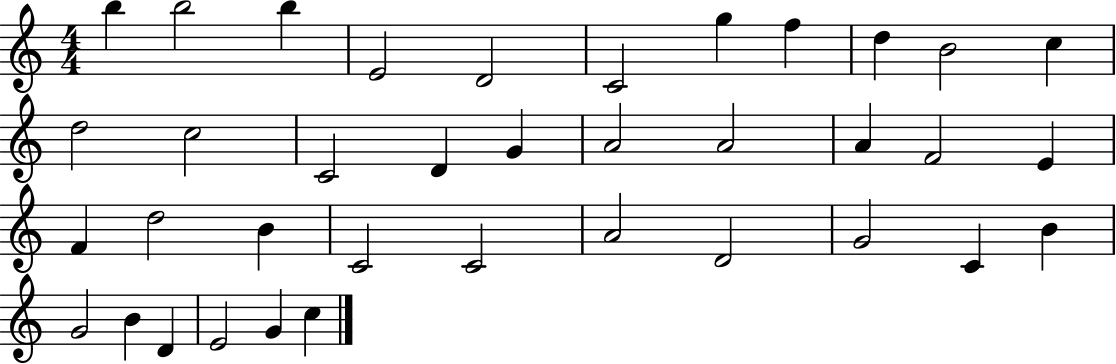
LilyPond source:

{
  \clef treble
  \numericTimeSignature
  \time 4/4
  \key c \major
  b''4 b''2 b''4 | e'2 d'2 | c'2 g''4 f''4 | d''4 b'2 c''4 | \break d''2 c''2 | c'2 d'4 g'4 | a'2 a'2 | a'4 f'2 e'4 | \break f'4 d''2 b'4 | c'2 c'2 | a'2 d'2 | g'2 c'4 b'4 | \break g'2 b'4 d'4 | e'2 g'4 c''4 | \bar "|."
}